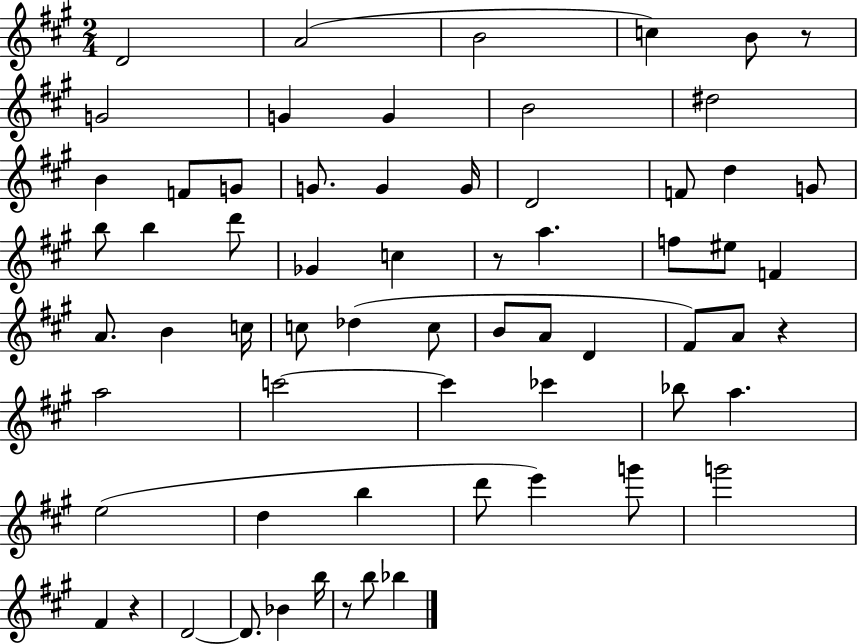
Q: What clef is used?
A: treble